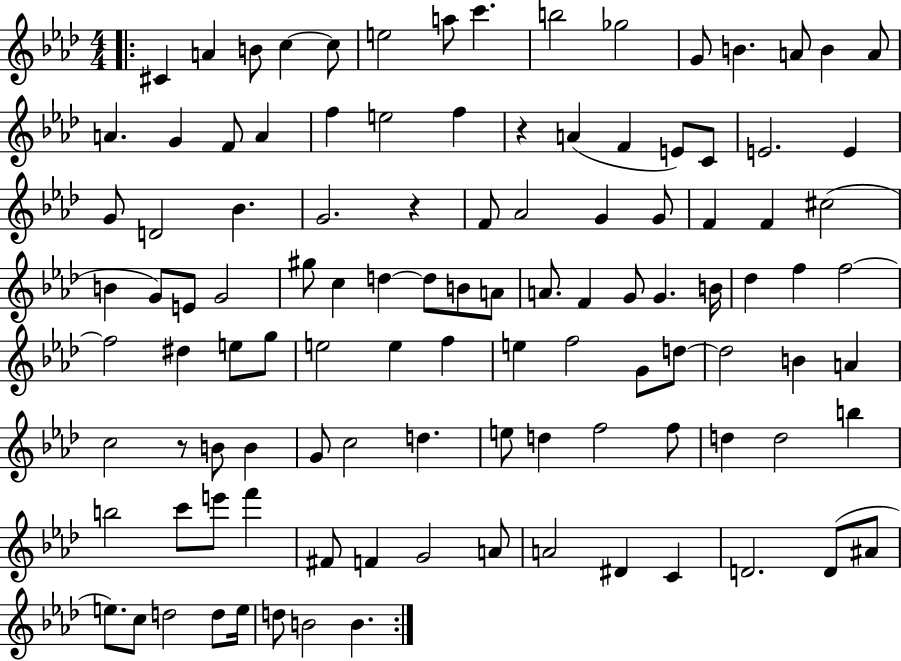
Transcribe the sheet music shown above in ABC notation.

X:1
T:
M:4/4
L:1/8
K:Ab
|: ^C2 =A2 =B =c2- =c | =e4 =a c'3 | =b4 _g4 | G =B3 =A =B2 =A |
=A3 G2 F =A2 | f2 =e4 f2 | z2 (=A2 F2 =E) C | =E6 =E2 |
G =D4 B3 | G6 z2 | F A4 G2 G | F2 F2 (^c4 |
=B2 G) =E G4 | ^g c2 =d2- =d =B =A | =A3/2 F2 G G3 =B/2 | d2 f2 f4- |
f4 ^d2 =e g | =e4 =e2 f2 | =e2 f4 G =d- | =d4 =B2 =A2 |
c4 z =B =B2 | G c4 =d3 | =e =d2 f4 f | =d2 =d4 =b2 |
=b4 c' =e' f'2 | ^F =F2 G4 =A | =A4 ^D2 C2 | =D6 (=D ^A |
=e3/2) c =d4 =d =e/2 | =d =B4 =B3 :|